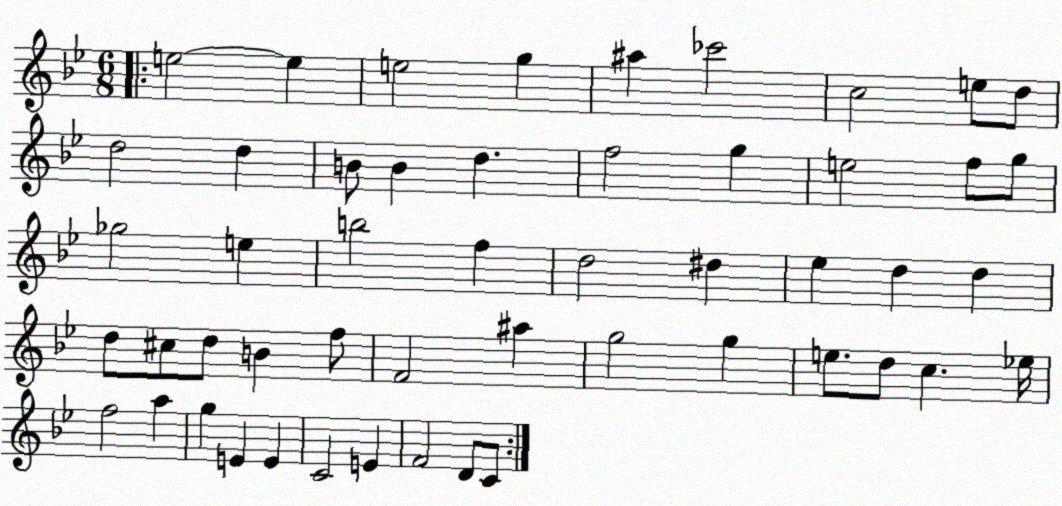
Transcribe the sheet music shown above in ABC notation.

X:1
T:
M:6/8
L:1/8
K:Bb
|: =e4- =e2 | =e4 g2 | ^a2 _c'4 | c4 =e d |
d4 d2 | =B =B2 d3 | f4 g2 | =e4 f g |
_g4 =e2 | =b4 f2 | d4 ^d2 | e2 d2 d2 |
d ^c d =B2 f | F4 ^a2 | g4 g2 | =e3/2 d c3 _e/2 |
f4 a2 | g2 =E2 =E2 | C4 =E2 | F4 D C :|